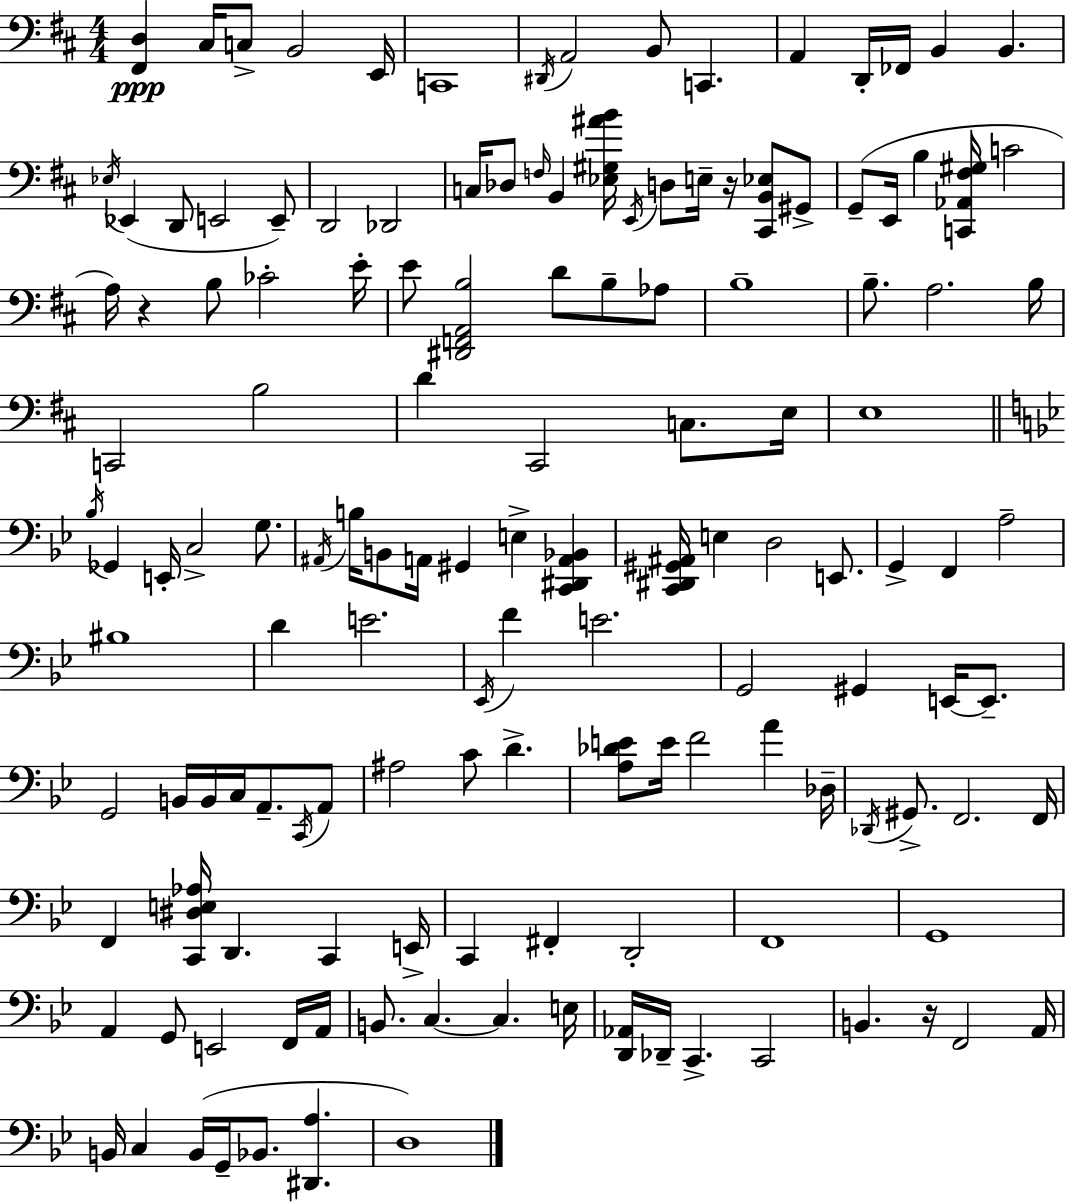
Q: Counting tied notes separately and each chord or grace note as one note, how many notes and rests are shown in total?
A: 141